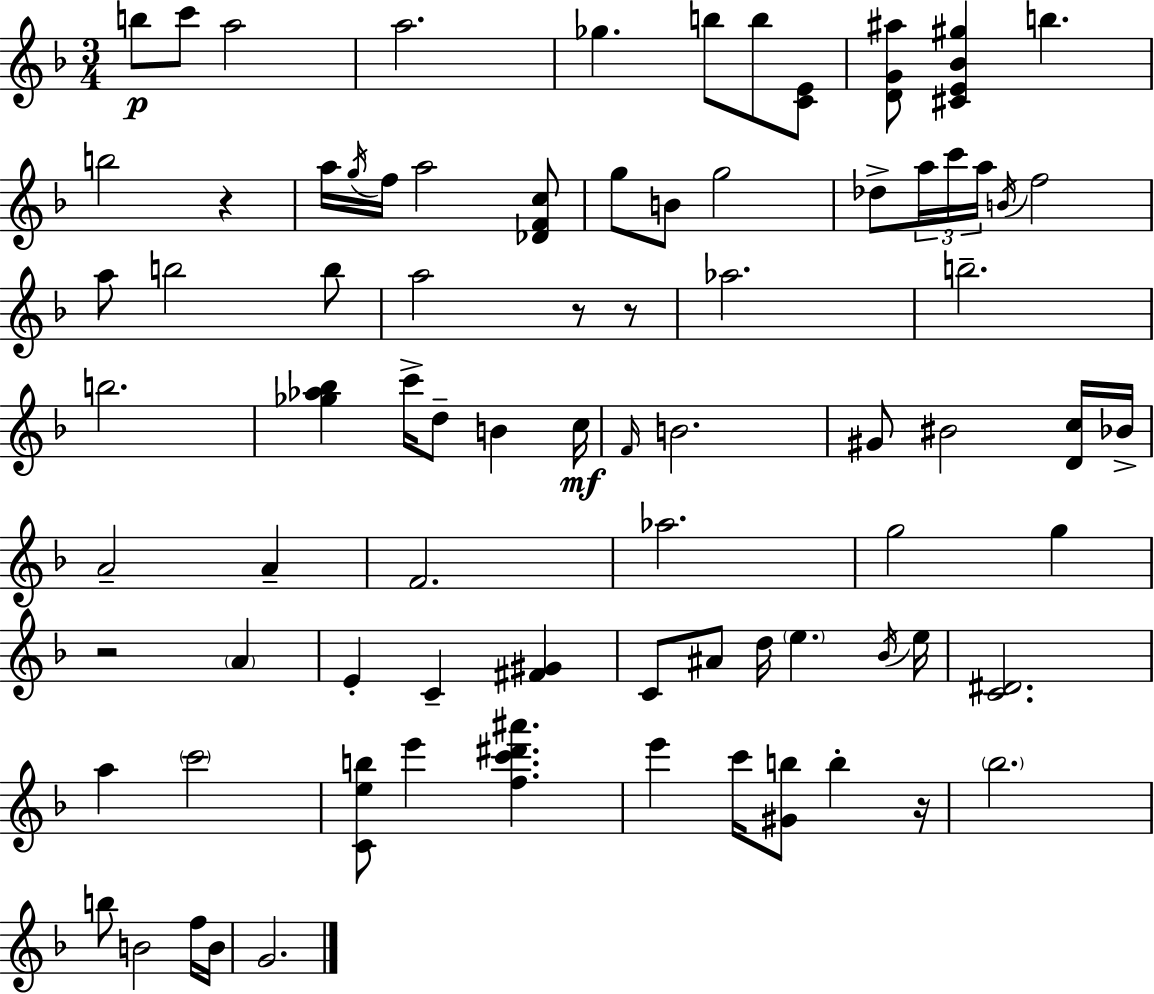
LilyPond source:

{
  \clef treble
  \numericTimeSignature
  \time 3/4
  \key f \major
  b''8\p c'''8 a''2 | a''2. | ges''4. b''8 b''8 <c' e'>8 | <d' g' ais''>8 <cis' e' bes' gis''>4 b''4. | \break b''2 r4 | a''16 \acciaccatura { g''16 } f''16 a''2 <des' f' c''>8 | g''8 b'8 g''2 | des''8-> \tuplet 3/2 { a''16 c'''16 a''16 } \acciaccatura { b'16 } f''2 | \break a''8 b''2 b''8 | a''2 r8 r8 | aes''2. | b''2.-- | \break b''2. | <ges'' aes'' bes''>4 c'''16-> d''8-- b'4 c''16\mf | \grace { f'16 } b'2. | gis'8 bis'2 <d' c''>16 bes'16-> | \break a'2-- a'4-- | f'2. | aes''2. | g''2 g''4 | \break r2 \parenthesize a'4 | e'4-. c'4-- <fis' gis'>4 | c'8 ais'8 d''16 \parenthesize e''4. \acciaccatura { bes'16 } e''16 | <c' dis'>2. | \break a''4 \parenthesize c'''2 | <c' e'' b''>8 e'''4 <f'' c''' dis''' ais'''>4. | e'''4 c'''16 <gis' b''>8 b''4-. r16 | \parenthesize bes''2. | \break b''8 b'2 f''16 b'16 | g'2. | \bar "|."
}